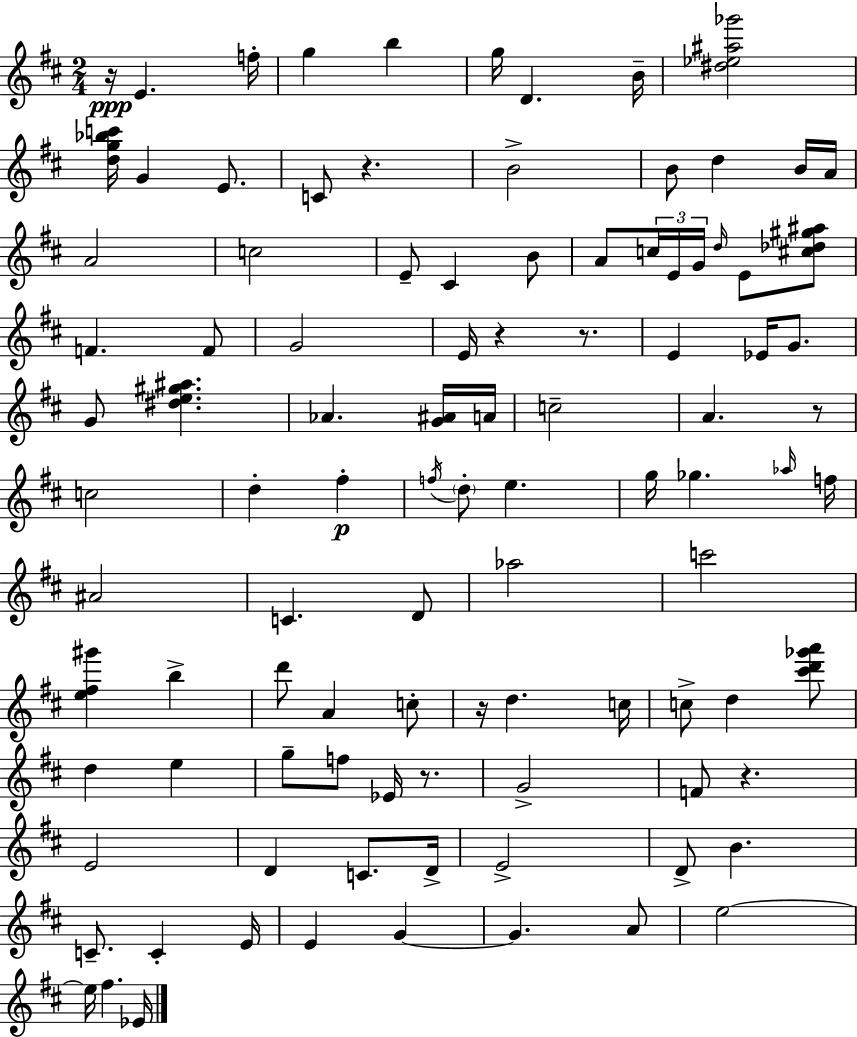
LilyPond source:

{
  \clef treble
  \numericTimeSignature
  \time 2/4
  \key d \major
  r16\ppp e'4. f''16-. | g''4 b''4 | g''16 d'4. b'16-- | <dis'' ees'' ais'' ges'''>2 | \break <d'' g'' bes'' c'''>16 g'4 e'8. | c'8 r4. | b'2-> | b'8 d''4 b'16 a'16 | \break a'2 | c''2 | e'8-- cis'4 b'8 | a'8 \tuplet 3/2 { c''16 e'16 g'16 } \grace { d''16 } e'8 <cis'' des'' gis'' ais''>8 | \break f'4. f'8 | g'2 | e'16 r4 r8. | e'4 ees'16 g'8. | \break g'8 <dis'' e'' gis'' ais''>4. | aes'4. <g' ais'>16 a'16 | c''2-- | a'4. r8 | \break c''2 | d''4-. fis''4-.\p | \acciaccatura { f''16 } \parenthesize d''8-. e''4. | g''16 ges''4. \grace { aes''16 } f''16 | \break ais'2 | c'4. d'8 | aes''2 | c'''2 | \break <e'' fis'' gis'''>4 b''4-> | d'''8 a'4 c''8-. | r16 d''4. c''16 | c''8-> d''4 <cis''' d''' ges''' a'''>8 | \break d''4 e''4 | g''8-- f''8 ees'16 r8. | g'2-> | f'8 r4. | \break e'2 | d'4 c'8. d'16-> | e'2-> | d'8-> b'4. | \break c'8.-- c'4-. e'16 | e'4 g'4~ | g'4. a'8 | e''2~ | \break e''16 fis''4. ees'16 | \bar "|."
}